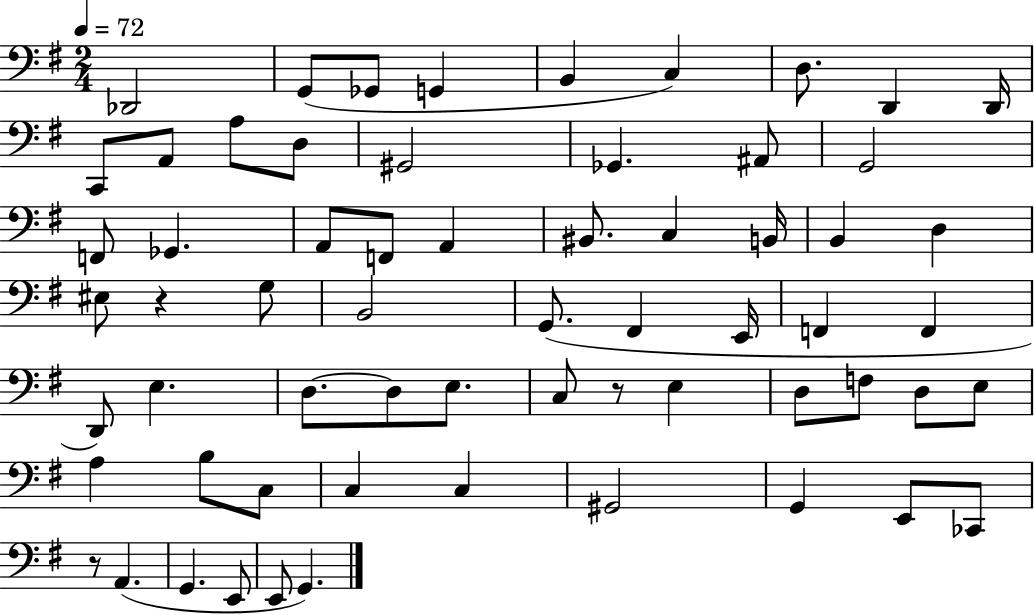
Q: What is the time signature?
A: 2/4